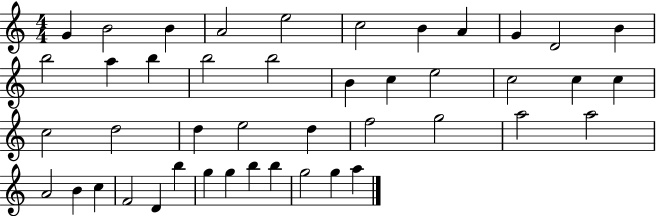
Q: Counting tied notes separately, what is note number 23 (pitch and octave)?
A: C5